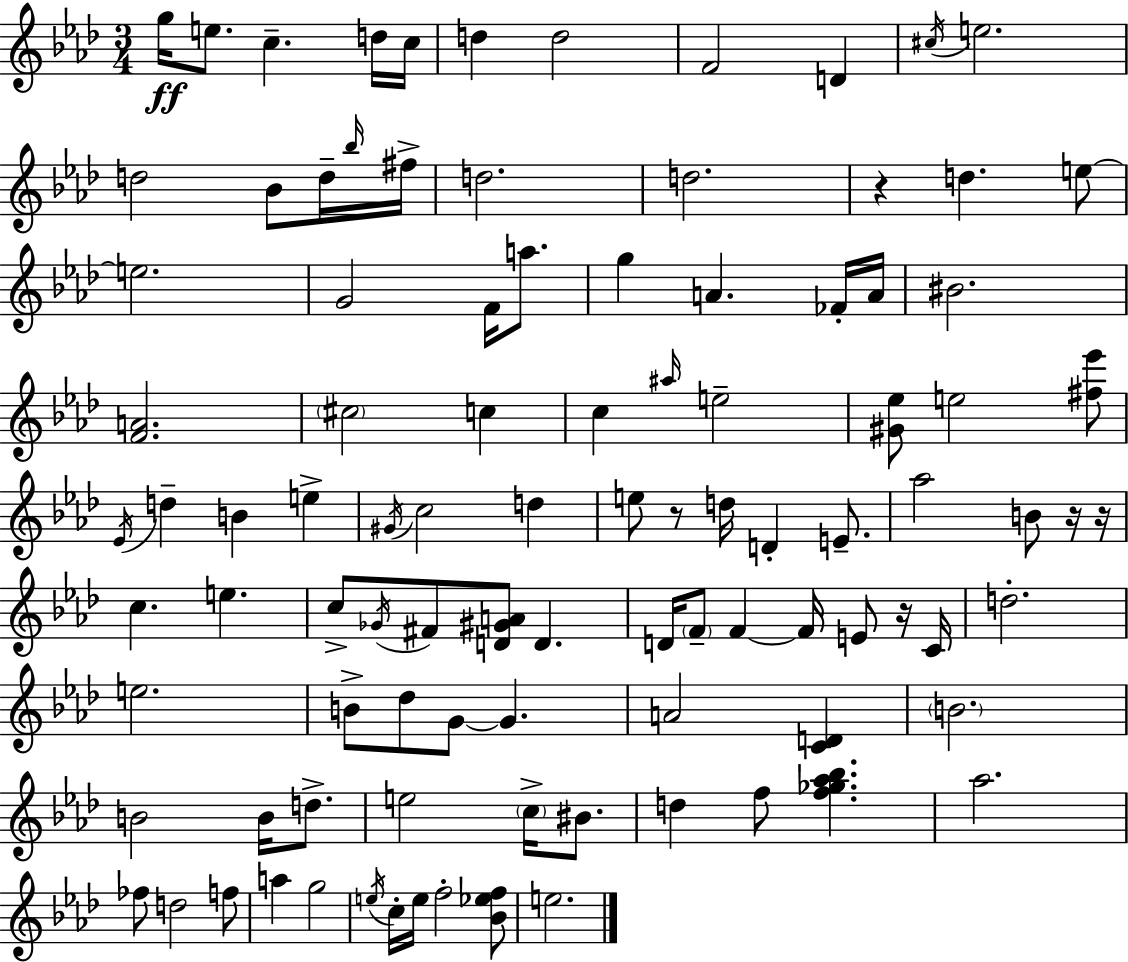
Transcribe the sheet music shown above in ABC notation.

X:1
T:
M:3/4
L:1/8
K:Ab
!ff!g/2 =e3/2 !tenuto!c3 =d/2 c/2 | =d2 =d4 | F4 =D2 | {/^c/2} =e6 |
=d4 B !tenuto!=d/2 {b/2} !accent!^f/2 | =d6 | =d6 | z2 =d3 =e- |
=e6 | G4 F/2 =a3/2 | g2 =A3 ._F/2 =A/2 | ^B6 |
[F=A]6 | ^c4 =c2 | c2 {^a/2} !tenuto!=e4 | [^Ge] =e4 [^f_e'] |
{/E/2} !tenuto!=d2 =B2 !accent!=e2 | {/^G/2} c4 =d2 | =e z =d/2 .=D2 !tenuto!=E3/2 | a4 =B z/2 z/2 |
c3 =e3 | !accent!c {/_G/2} ^F [=D^G=A] =D3 | =D/2 !tenuto!F F2- F/2 =E z/2 C/2 | .=d6 |
=e6 | !accent!=B d G- G3 | =A4 [C=D]2 | =B6 |
=B4 =B/2 !accent!=d3/2 | =e4 !accent!c/2 ^B3/2 | =d2 f [f_gab]3 | a6 |
_f =d4 =f | =a2 g4 | {/=e/2} .c/2 =e/2 .f4 [B_ef] | =e6 |]